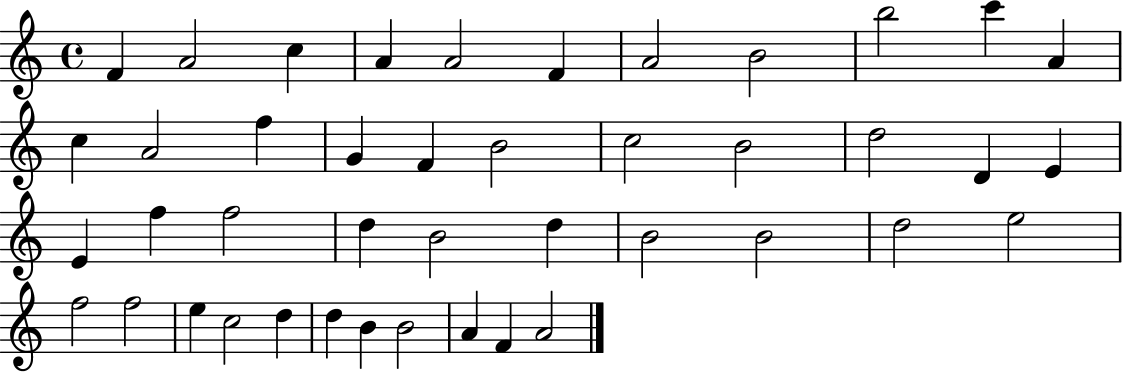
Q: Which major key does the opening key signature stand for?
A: C major